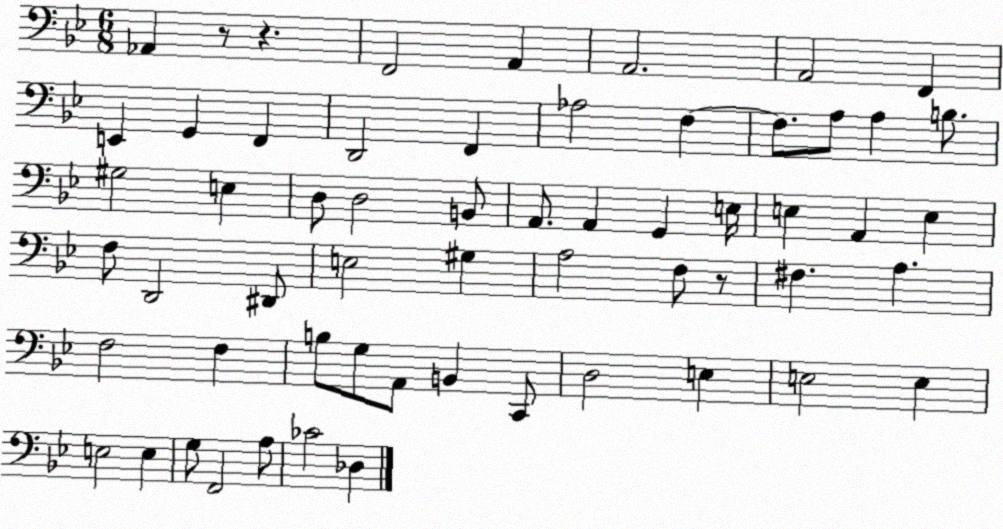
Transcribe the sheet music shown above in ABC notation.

X:1
T:
M:6/8
L:1/8
K:Bb clef=bass
_A,,2 z z3 | F,,4 A,,2 | A,,6 | A,,4 F,,2 |
=E,,2 G,,2 F,,2 | D,,4 F,,2 | _A,4 F,2- | F,3/2 A, A,2 =B,3/2 |
^G,4 =E,2 | D, D,4 =B,, | A,,3/2 A,,2 G,,2 =E,/2 | =E,2 A,,2 =E,2 |
F, D,,4 ^D,, | =E,4 ^G,2 | A,4 F, z | ^F,3 A,3 |
F,4 F,2 | =B, G, A,, =B,,2 C,, | D,4 =E,2 | =E,4 =E,2 |
=E,4 =E,2 | G, F,,4 A, | _C4 _D,2 |]